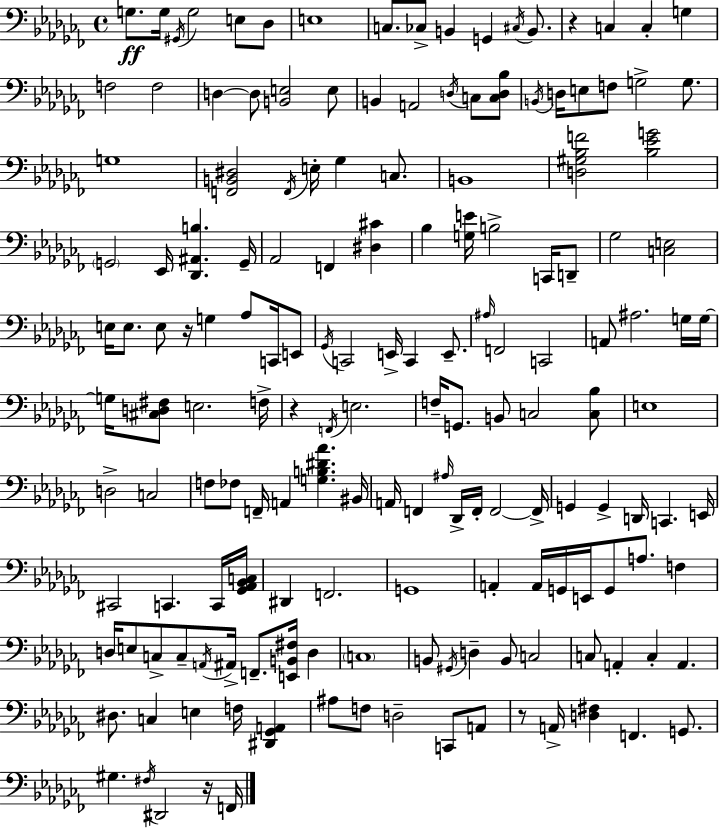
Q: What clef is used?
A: bass